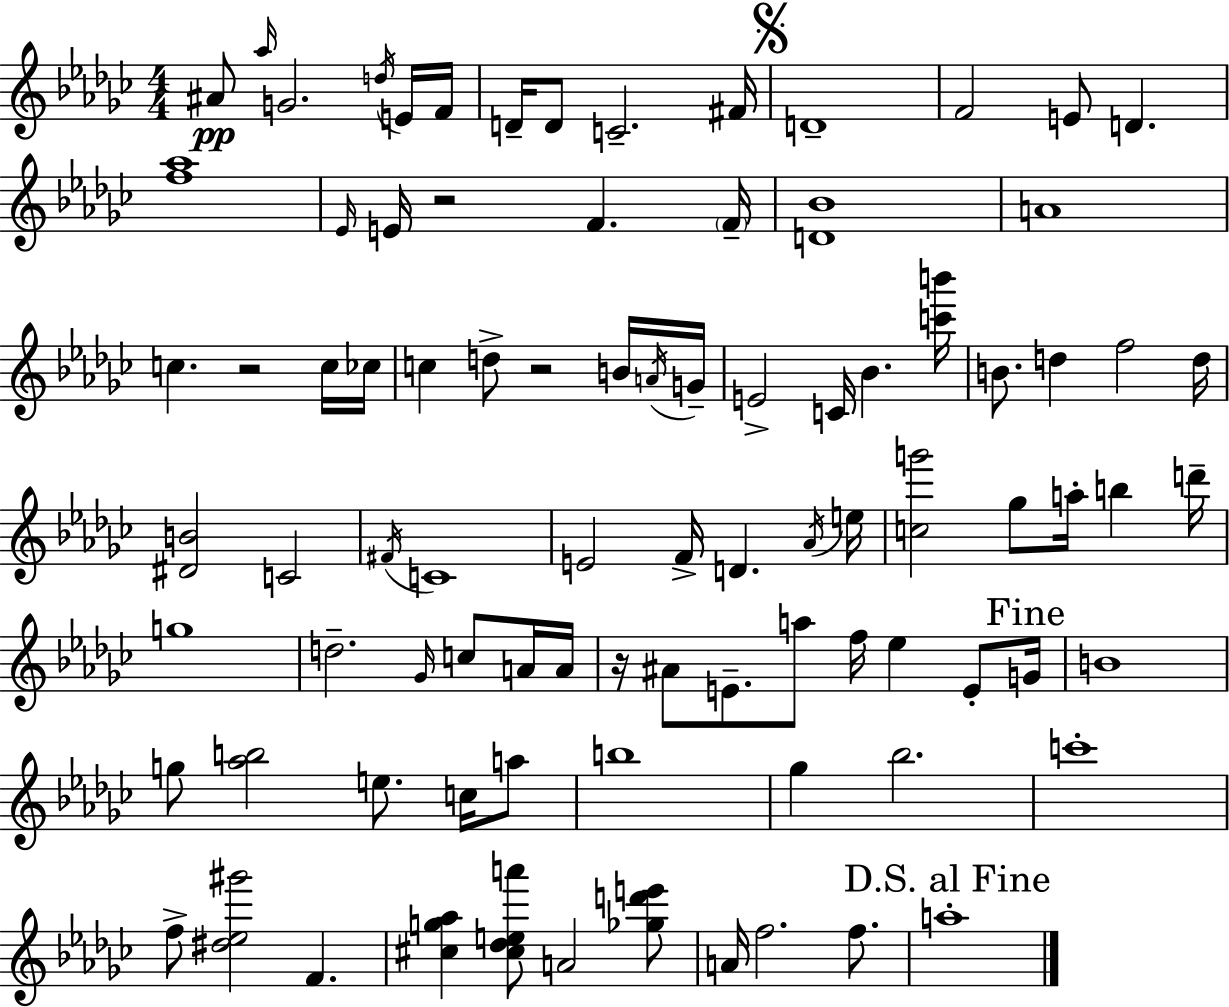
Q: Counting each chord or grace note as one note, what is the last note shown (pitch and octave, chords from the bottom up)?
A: A5